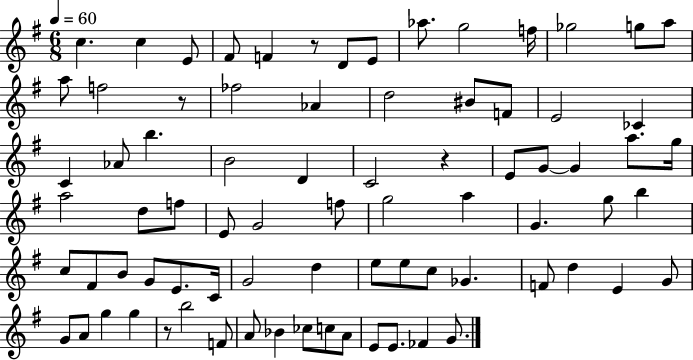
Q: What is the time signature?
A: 6/8